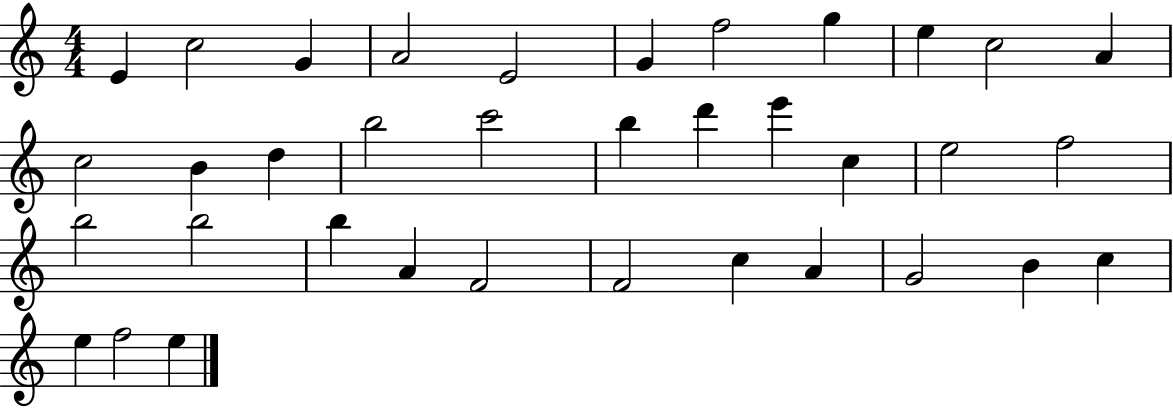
{
  \clef treble
  \numericTimeSignature
  \time 4/4
  \key c \major
  e'4 c''2 g'4 | a'2 e'2 | g'4 f''2 g''4 | e''4 c''2 a'4 | \break c''2 b'4 d''4 | b''2 c'''2 | b''4 d'''4 e'''4 c''4 | e''2 f''2 | \break b''2 b''2 | b''4 a'4 f'2 | f'2 c''4 a'4 | g'2 b'4 c''4 | \break e''4 f''2 e''4 | \bar "|."
}